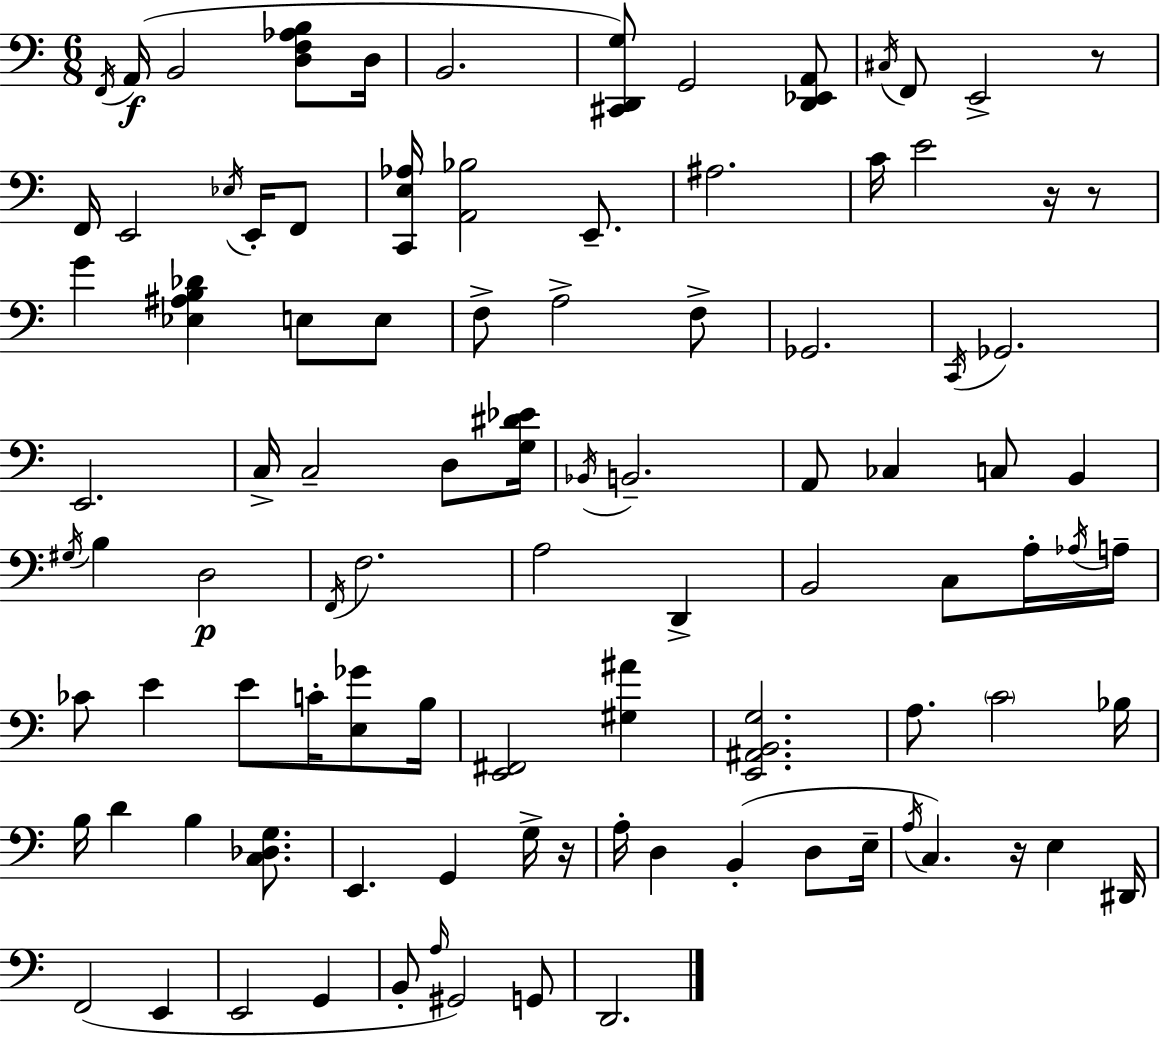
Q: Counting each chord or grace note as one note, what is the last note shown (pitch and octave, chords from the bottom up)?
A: D2